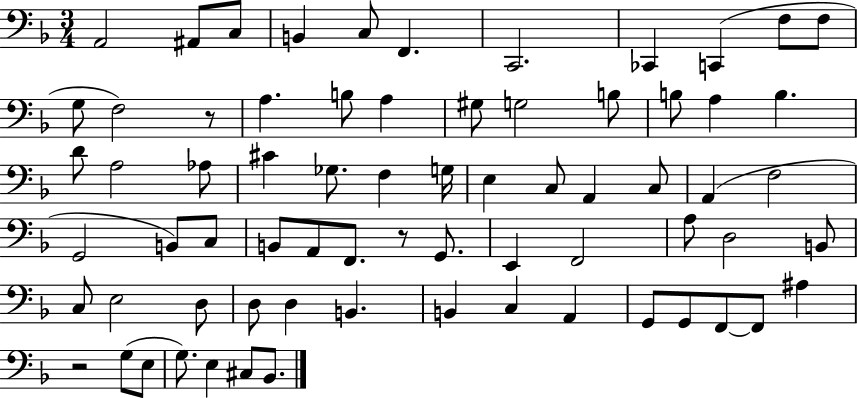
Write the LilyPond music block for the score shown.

{
  \clef bass
  \numericTimeSignature
  \time 3/4
  \key f \major
  a,2 ais,8 c8 | b,4 c8 f,4. | c,2. | ces,4 c,4( f8 f8 | \break g8 f2) r8 | a4. b8 a4 | gis8 g2 b8 | b8 a4 b4. | \break d'8 a2 aes8 | cis'4 ges8. f4 g16 | e4 c8 a,4 c8 | a,4( f2 | \break g,2 b,8) c8 | b,8 a,8 f,8. r8 g,8. | e,4 f,2 | a8 d2 b,8 | \break c8 e2 d8 | d8 d4 b,4. | b,4 c4 a,4 | g,8 g,8 f,8~ f,8 ais4 | \break r2 g8( e8 | g8.) e4 cis8 bes,8. | \bar "|."
}